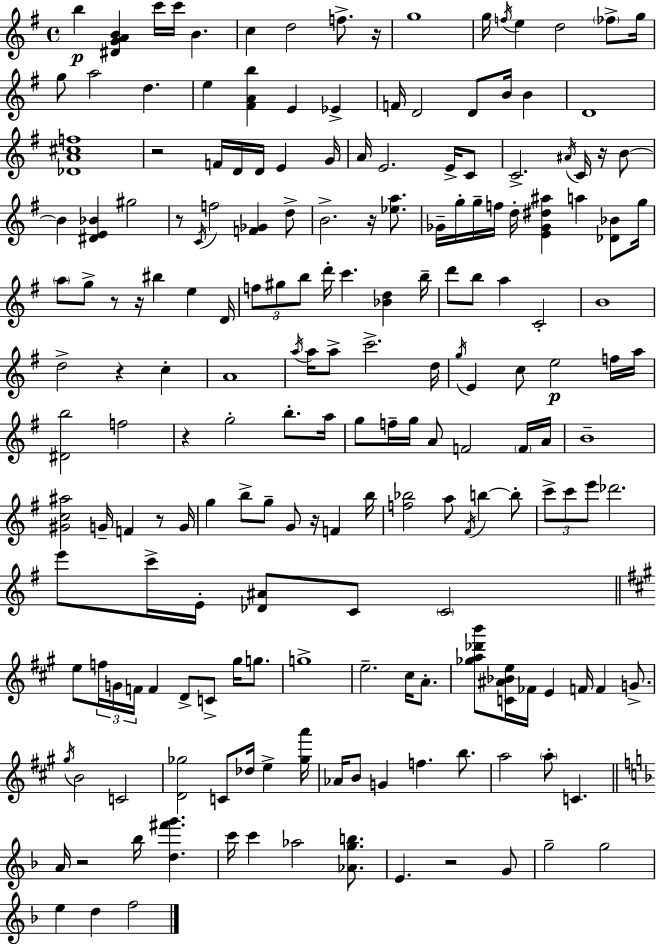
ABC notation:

X:1
T:
M:C
L:1/8
K:G
!p!b2 [^DGAB]2 c'/2 c'/2 B3 | c2 d4 !accent!=f3/2 z/2 | g8 | g/2 {/=f/2} e2 d4 !accent!_f g/2 |
g a4 d3 | e2 [FAb]2 E2 !accent!_E2 | =F/2 D4 D B/2 B2 | D8 |
[_DA^c=f]8 | z4 =F/2 D/2 D/2 E2 G/2 | A/2 E6 !accent!E/2 C | !accent!C6 {/^A/2} C/2 z/2 B- |
B2 [^DE_B]2 ^g4 | z {/C/2} =f4 [=F_G]2 !accent!d | !accent!B6 z/2 [_ea]3/2 | !tenuto!_G/2 .=g/2 !tenuto!=g/2 =f/2 .d/2 [E_G^d^a]2 =a2 [_D_B] =g/2 |
a !accent!g z z/2 ^b2 e2 D/2 | (3=f ^g b .d'/2 c'3 [_Bd]2 !tenuto!=b/2 | d' b a2 .C4 | B8 |
!accent!d4 z2 .c2 | A8 | {/a/2} a/2 !accent!a !accent!c'6 d/2 | {/g/2} E2 c !p!e4 =f/2 a/2 |
[^Db]4 =f4 | z2 .g4 .b3/2 a/2 | g !tenuto!=f/2 g/2 A =F4 =F/2 A/2 | !tenuto!B8 |
[^Gc^a]4 !tenuto!=G/2 =F2 z =G/2 | g2 !accent!b !tenuto!g G z/2 =F2 b/2 | [=f_b]4 a {/^F/2} =b2- .=b | (3!accent!c' c' e' _d'6 |
e' !accent!c'/2 .E/2 [_D^A] C C4 ||
K:A
e (3=f/2 =G/2 =F/2 =F2 !accent!D !accent!=C ^g/2 =g3/2 | !accent!=g8 | !tenuto!e6 c/2 .A3/2 | [_ga_d'b'] [=C^A_Be]/2 _F/2 E2 =F/2 =F2 !accent!=G3/2 |
{/g/2} B4 =C4 | [D_g]4 =C _d/2 !accent!e2 [_ga']/2 | _A/2 B =G2 =f3 b3/2 | a4 .a =C3 ||
K:F
A/2 z4 b/2 [d^f'g']3 | c'/2 c'2 _a4 [_Ag=b]3/2 | E3 z4 G | !tenuto!g4 g4 |
e2 d2 f4 |]